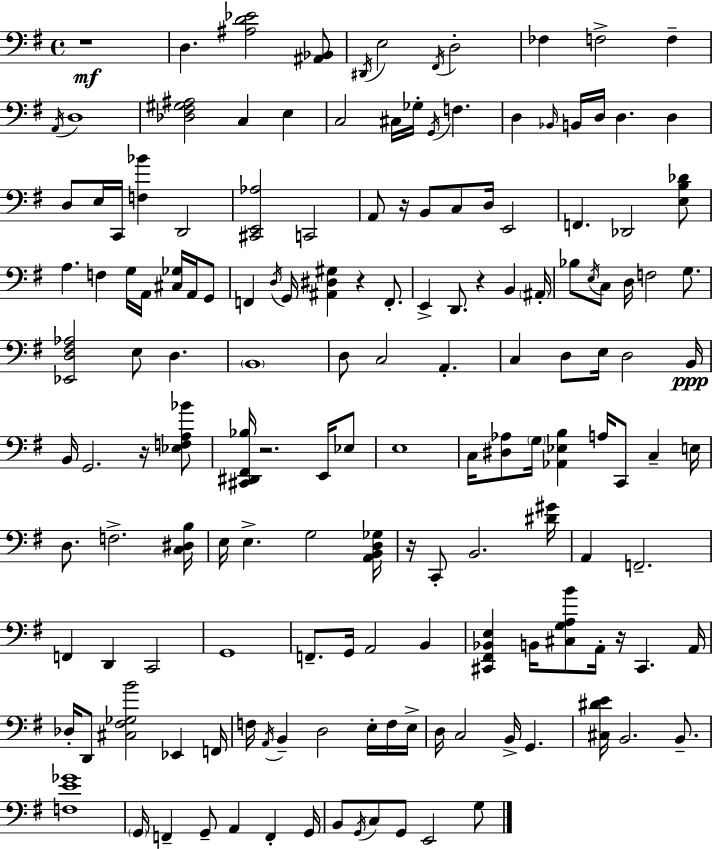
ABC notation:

X:1
T:
M:C
L:1/8
K:Em clef=bass
!mf!z8 | D,3 [^A,D_E]4 [^A,,_B,,] | {/^D,,/2} E,4 {/F,,/2} .=D,4 | _F,2 !accent!=F,4 !tenuto!=F,2 |
{/A,,/2} D,8 | [_D,F,^G,^A,]4 C,2 E,2 | C,4 ^C,/2 ._G,/2 {/=G,,/2} =F,3 | D,2 {_B,,/2} =B,,/2 D,/2 D,3 D,2 |
D, E,/2 C,,/2 [=F,_B]2 D,,4 | [^C,,E,,_A,]4 =C,,4 | A,, z/2 B,, C, D,/2 E,,4 | =F,,3 _D,,4 [E,B,_D] |
A,3 =F,2 G,/2 A,,/2 [^C,_G,]/2 A,,/2 =G,, | =F,,2 {/D,/2} G,,/2 [^A,,^D,^G,]2 z2 .=F,,3/2 | !accent!E,,2 D,,3/2 z2 B,,2 .^A,,/2 | _B, {/E,/2} C, D,/2 =F,4 G,3/2 |
[_E,,D,F,_A,]4 =E, D,3 | B,,8 | D, C,4 .A,,3 | C,2 D, E,/2 D,4 !ppp!B,,/2 |
B,,/2 G,,6 z/2 [_E,=F,A,_B] | [^C,,^D,,F,,_B,]/2 z6 E,,/2 _E, | E,8 | C,/2 [^D,_A,] G,/2 [_A,,_E,B,]2 =A,/2 C,, !tenuto!C,2 =E,/2 |
D,3/2 !accent!=F,6 [C,^D,B,]/2 | E,/2 !accent!E,3 G,4 [A,,B,,D,_G,]/2 | z/2 .C,, B,,6 [^D^G]/2 | A,,2 !tenuto!=F,,6 |
=F,,2 D,,2 C,,4 | G,,8 | !tenuto!=F,,3/2 G,,/2 A,,4 B,,2 | [^C,,F,,_B,,E,]2 =B,,/2 [^C,G,A,=B] .A,,/2 z/2 ^C,,3 A,,/2 |
._D,/2 =D,, [^C,F,_G,B]4 _E,,2 =F,,/2 | =F,/2 {/A,,/2} !tenuto!B,,2 D,4 .E,/2 =F,/2 !accent!E,/2 | D,/2 C,4 !accent!B,,/2 G,,3 | [^C,^DE]/2 B,,6 !tenuto!B,,3/2 |
[=F,E_G]8 | G,,/2 !tenuto!=F,,2 !tenuto!G,, A,,2 .=F,,2 G,,/2 | B,, {/G,,/2} C, G,, E,,4 G, |]